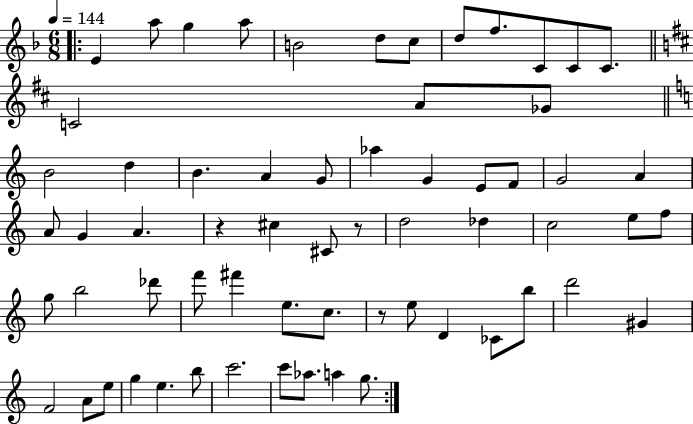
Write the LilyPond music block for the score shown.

{
  \clef treble
  \numericTimeSignature
  \time 6/8
  \key f \major
  \tempo 4 = 144
  \repeat volta 2 { \bar ".|:" e'4 a''8 g''4 a''8 | b'2 d''8 c''8 | d''8 f''8. c'8 c'8 c'8. | \bar "||" \break \key d \major c'2 a'8 ges'8 | \bar "||" \break \key c \major b'2 d''4 | b'4. a'4 g'8 | aes''4 g'4 e'8 f'8 | g'2 a'4 | \break a'8 g'4 a'4. | r4 cis''4 cis'8 r8 | d''2 des''4 | c''2 e''8 f''8 | \break g''8 b''2 des'''8 | f'''8 fis'''4 e''8. c''8. | r8 e''8 d'4 ces'8 b''8 | d'''2 gis'4 | \break f'2 a'8 e''8 | g''4 e''4. b''8 | c'''2. | c'''8 aes''8. a''4 g''8. | \break }
}